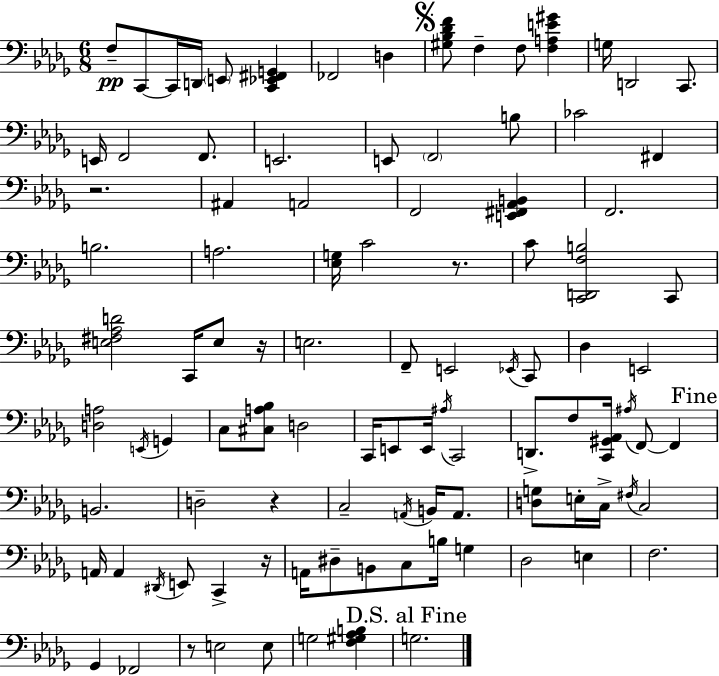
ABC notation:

X:1
T:
M:6/8
L:1/8
K:Bbm clef=bass
!pp!!tenuto!F, C,,- C,,/2 =D,,/2 =E,, [C,,_E,,^F,,=G,,]2 | _F,,4 =D,2 !segno!| [^G,B,DF] !tenuto!F,2 F, [F,=A,=E^G]2 | =G,/2 =D,,4 C,,3/2 |
=E,,/2 F,,4 F,,3/2 | =E,,6 | =E,, F,,4 =B, | _C4 ^F,,2 |
z6 | ^A,,2 =A,,4 | F,,4 [=E,,^F,,A,,=B,,]2 | F,,6 |
=B,6 | =A,6 | [E,=G,]/2 C4 z3/2 | C [C,,=D,,F,=B,]4 C,, |
[=E,^F,A,=D]4 C,,/2 =E, z/2 | =E,6 | !tenuto!F,, =E,,4 {/_E,,/2} C,, | D,2 =E,,4 |
[=D,=A,]4 {/=E,,/2} =G,,2 | C, [^C,=A,B,] =D,4 | C,,/2 =E,, =E,,/2 {/^A,/2} C,,4 | !accent!=D,,3/2 F, [C,,^G,,A,,]/2 {/^A,/2} F,,- F,,2 "^Fine"|
=B,,6 | !tenuto!=D,4 z2 | !tenuto!C,4 {/=A,,/2} =B,,/2 =A,,3/2 | [=D,=G,] .=E,/2 !accent!C,/2 {/^F,/2} C,4 |
=A,,/2 =A,,2 {/^D,,/2} =E,, !accent!C,,2 z/2 | =A,,/2 !tenuto!^D, =B,, C, =B,/2 =G,2 | D,4 =E,2 | F,6 |
G,,2 _F,,4 | z =E,4 =E, | =G,4 [F,^G,A,=B,]2 | =G,6 "^D.S. al Fine"|]